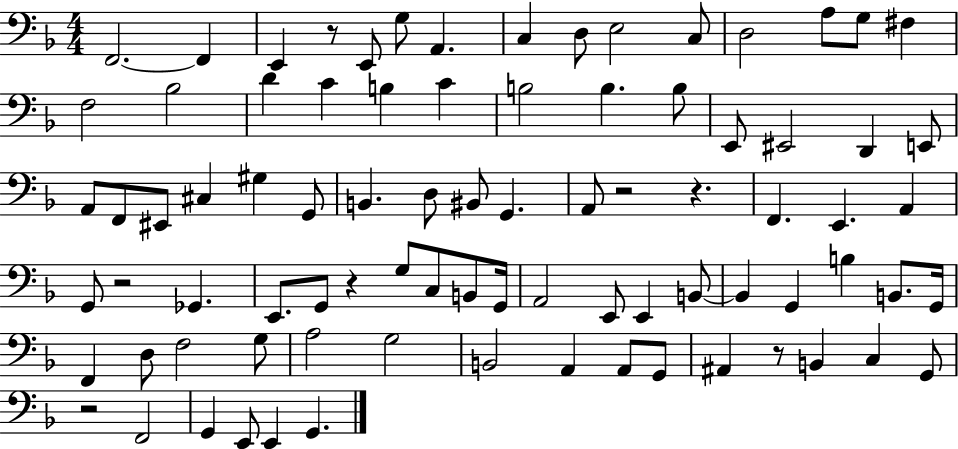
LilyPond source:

{
  \clef bass
  \numericTimeSignature
  \time 4/4
  \key f \major
  f,2.~ f,4 | e,4 r8 e,8 g8 a,4. | c4 d8 e2 c8 | d2 a8 g8 fis4 | \break f2 bes2 | d'4 c'4 b4 c'4 | b2 b4. b8 | e,8 eis,2 d,4 e,8 | \break a,8 f,8 eis,8 cis4 gis4 g,8 | b,4. d8 bis,8 g,4. | a,8 r2 r4. | f,4. e,4. a,4 | \break g,8 r2 ges,4. | e,8. g,8 r4 g8 c8 b,8 g,16 | a,2 e,8 e,4 b,8~ | b,4 g,4 b4 b,8. g,16 | \break f,4 d8 f2 g8 | a2 g2 | b,2 a,4 a,8 g,8 | ais,4 r8 b,4 c4 g,8 | \break r2 f,2 | g,4 e,8 e,4 g,4. | \bar "|."
}